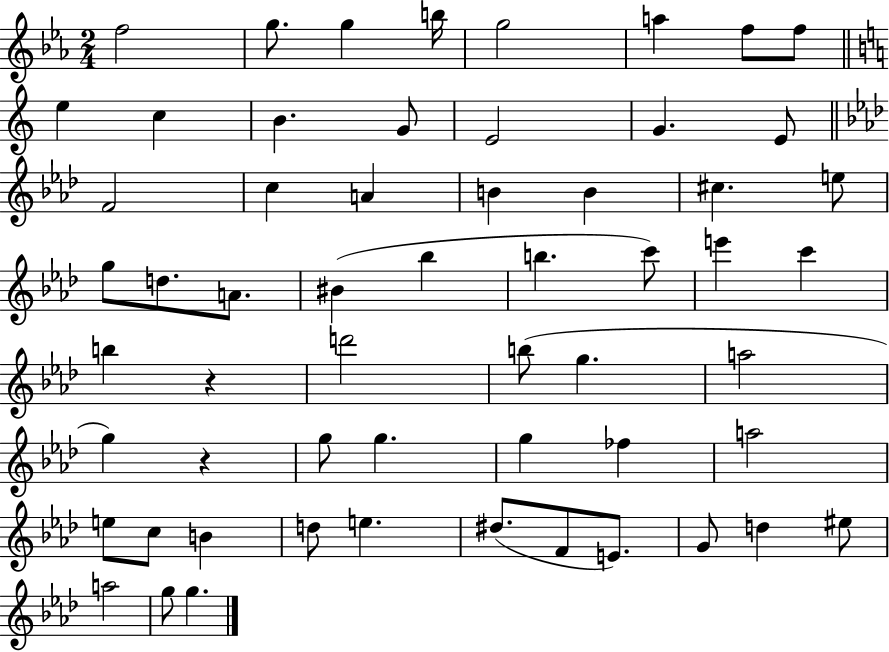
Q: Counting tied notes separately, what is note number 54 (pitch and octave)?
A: A5